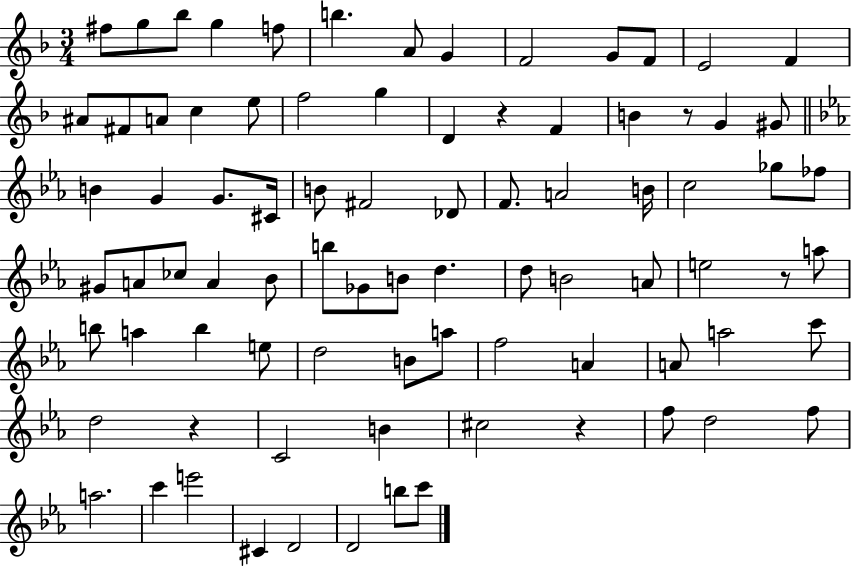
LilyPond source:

{
  \clef treble
  \numericTimeSignature
  \time 3/4
  \key f \major
  fis''8 g''8 bes''8 g''4 f''8 | b''4. a'8 g'4 | f'2 g'8 f'8 | e'2 f'4 | \break ais'8 fis'8 a'8 c''4 e''8 | f''2 g''4 | d'4 r4 f'4 | b'4 r8 g'4 gis'8 | \break \bar "||" \break \key ees \major b'4 g'4 g'8. cis'16 | b'8 fis'2 des'8 | f'8. a'2 b'16 | c''2 ges''8 fes''8 | \break gis'8 a'8 ces''8 a'4 bes'8 | b''8 ges'8 b'8 d''4. | d''8 b'2 a'8 | e''2 r8 a''8 | \break b''8 a''4 b''4 e''8 | d''2 b'8 a''8 | f''2 a'4 | a'8 a''2 c'''8 | \break d''2 r4 | c'2 b'4 | cis''2 r4 | f''8 d''2 f''8 | \break a''2. | c'''4 e'''2 | cis'4 d'2 | d'2 b''8 c'''8 | \break \bar "|."
}